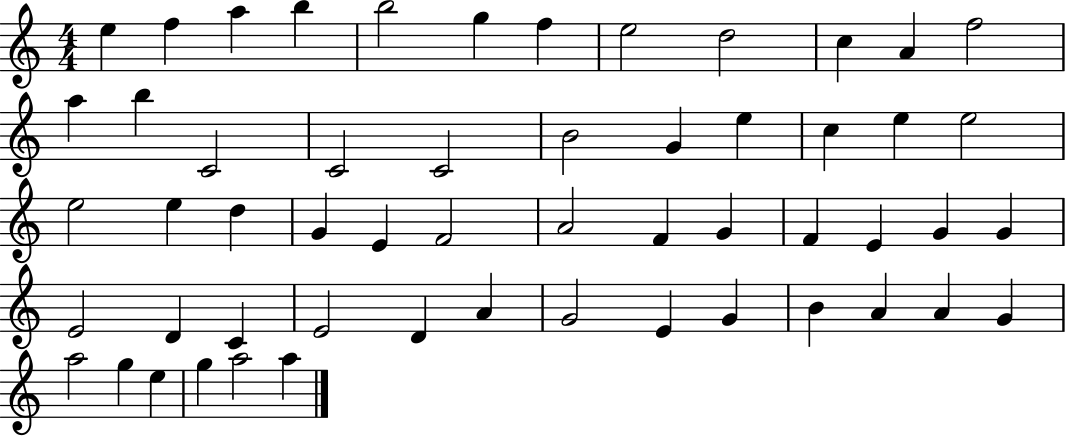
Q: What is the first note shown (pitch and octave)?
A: E5